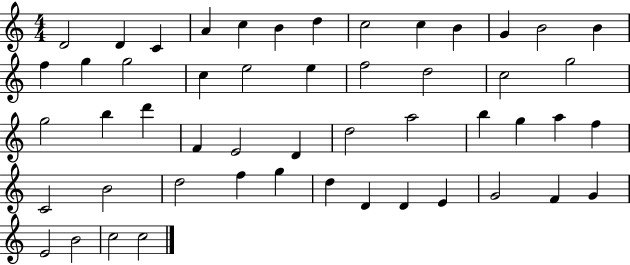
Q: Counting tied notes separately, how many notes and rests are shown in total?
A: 51